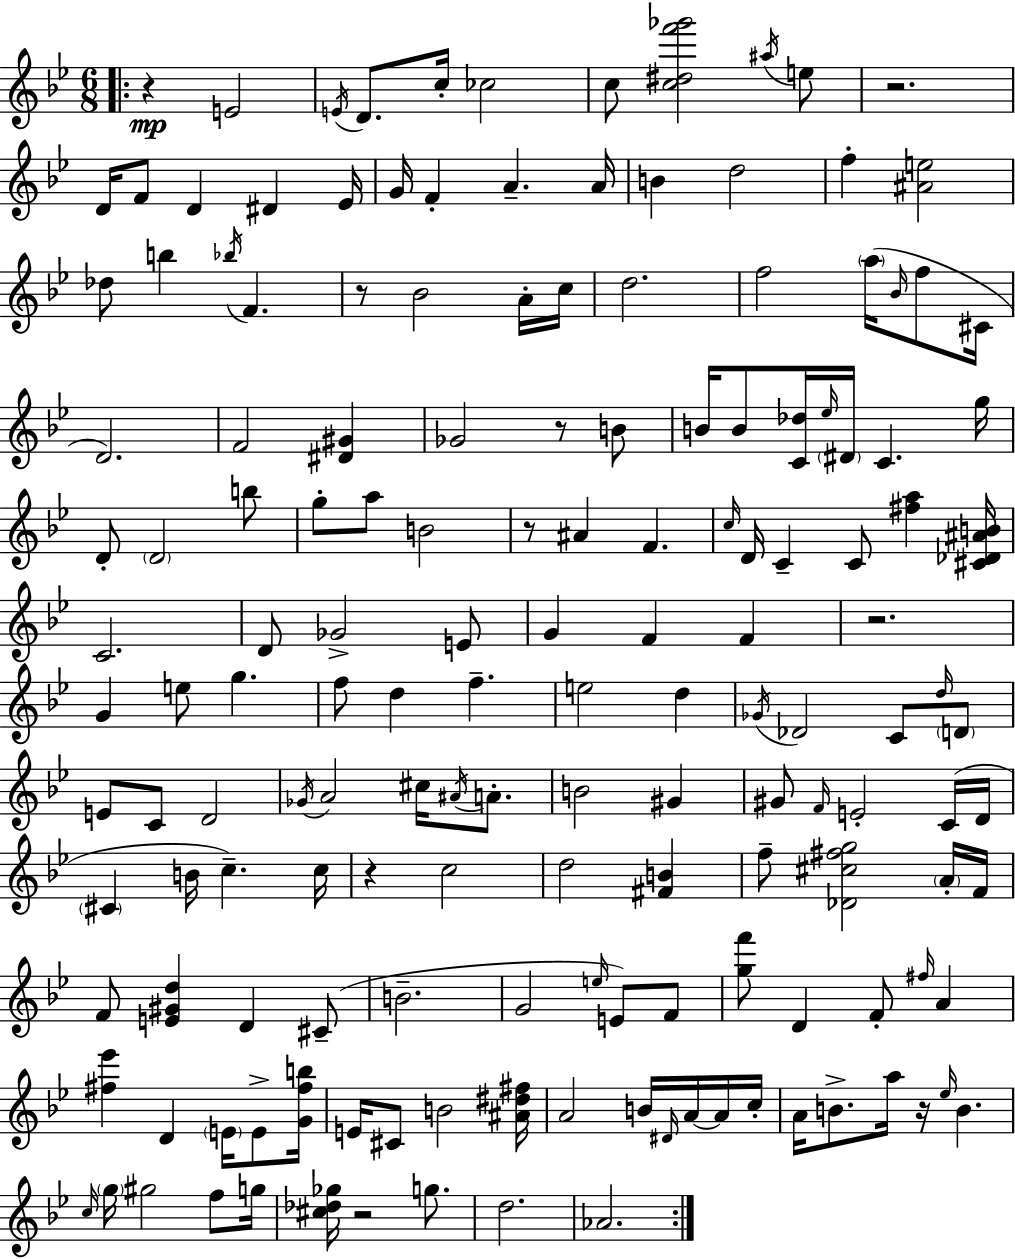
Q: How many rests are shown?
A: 9